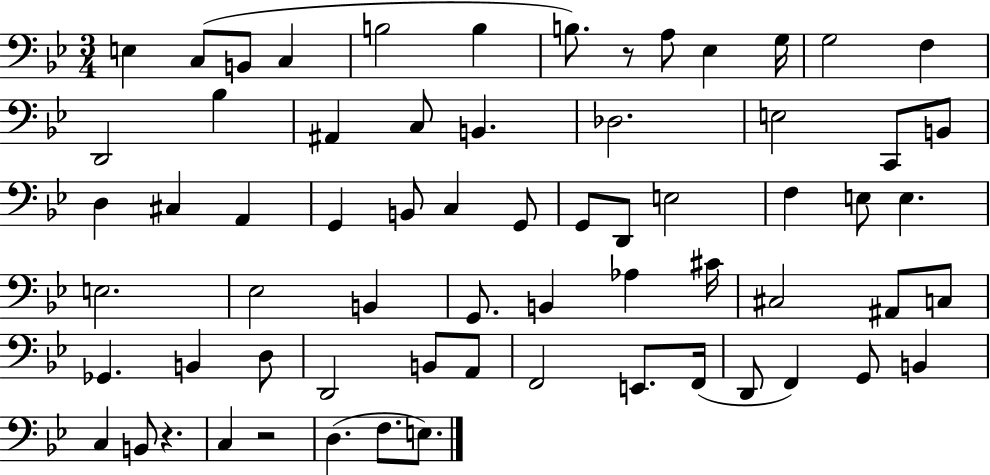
X:1
T:
M:3/4
L:1/8
K:Bb clef=bass
=E,2 (C, =B,, C,2 | =B,4 =B,2 | =B,3/2) z A, E,2 G,/2 | G,4 F,2 |
D,,4 B,2 | ^A,,2 C, =B,,3 | _D,6 | =E,4 C,, =B,, |
D,2 ^C,2 A,,2 | G,,2 =B,, C,2 G,, | G,, D,, =E,4 | F,2 =E, =E,3 |
=E,6 | E,4 =B,,2 | G,,3/2 =B,,2 _A,2 ^C/2 | ^C,4 ^A,, =C, |
_G,,3 =B,,2 D, | D,,4 =B,, A,, | F,,4 =E,,3/2 (F,,/2 | D,, F,,2) G,, =B,,2 |
C,2 =B,, z3 | C,2 z4 | (D,3 F,3/2 =E,3/2) |]